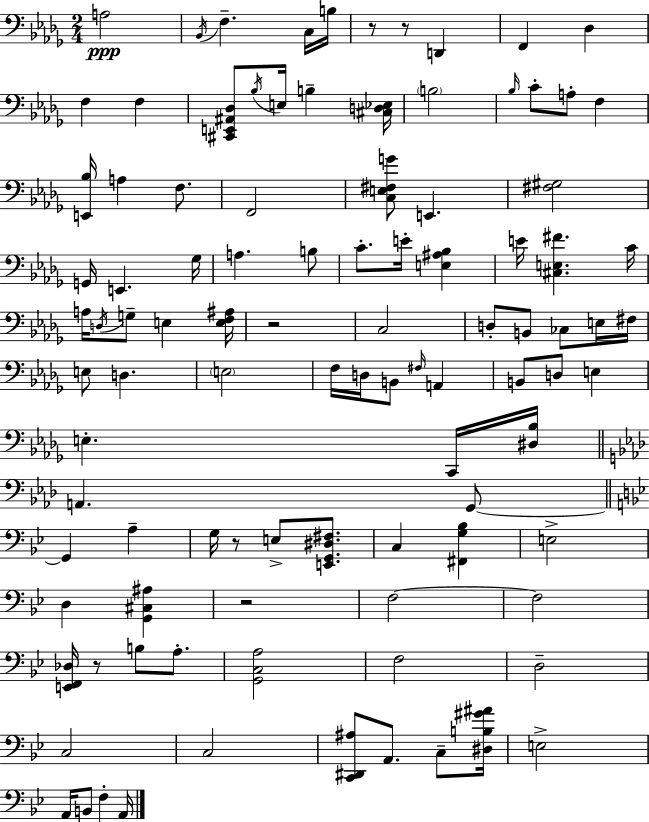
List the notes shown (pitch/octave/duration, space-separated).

A3/h {Bb2/s} F3/q. C3/s B3/s R/e R/e D2/q F2/q Db3/q F3/q F3/q [C#2,E2,A#2,Db3]/e {Bb3/s} E3/s B3/q [C#3,D3,Eb3]/s B3/h {Bb3/s} C4/e A3/e F3/q [E2,Bb3]/s A3/q F3/e. F2/h [C3,E3,F#3,G4]/e E2/q. [F#3,G#3]/h G2/s E2/q. Gb3/s A3/q. B3/e C4/e. E4/s [E3,A#3,Bb3]/q E4/s [C#3,E3,F#4]/q. C4/s A3/s {D3/s} G3/e E3/q [E3,F3,A#3]/s R/h C3/h D3/e B2/e Cb3/e E3/s F#3/s E3/e D3/q. E3/h F3/s D3/s B2/e {F#3/s} A2/q B2/e D3/e E3/q E3/q. C2/s [D#3,Bb3]/s A2/q. G2/e G2/q A3/q G3/s R/e E3/e [E2,G2,D#3,F#3]/e. C3/q [F#2,G3,Bb3]/q E3/h D3/q [G2,C#3,A#3]/q R/h F3/h F3/h [E2,F2,Db3]/s R/e B3/e A3/e. [G2,C3,A3]/h F3/h D3/h C3/h C3/h [C2,D#2,A#3]/e A2/e. C3/e [D#3,B3,G#4,A#4]/s E3/h A2/s B2/e F3/q A2/s